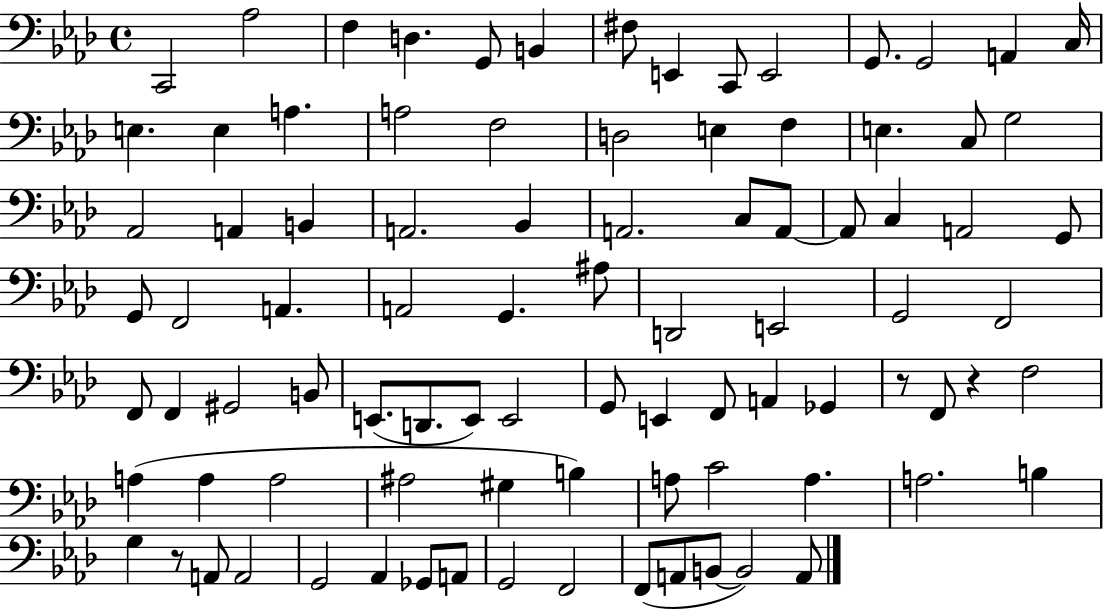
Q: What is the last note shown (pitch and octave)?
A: A2